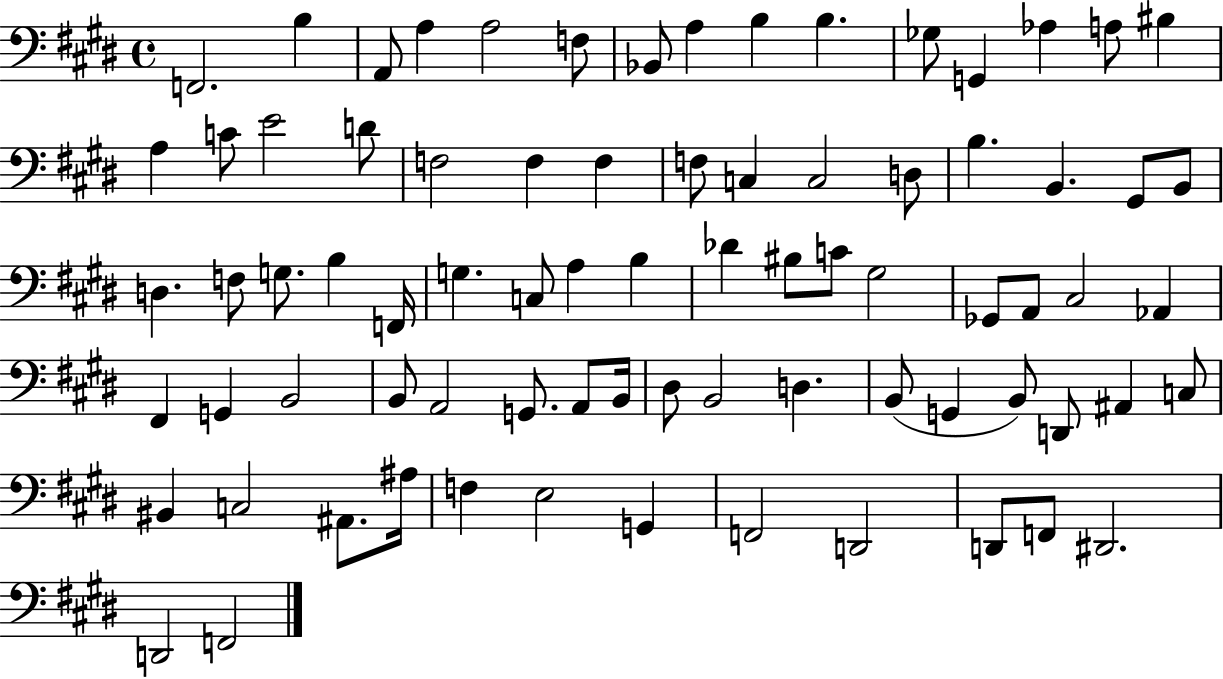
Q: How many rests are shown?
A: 0